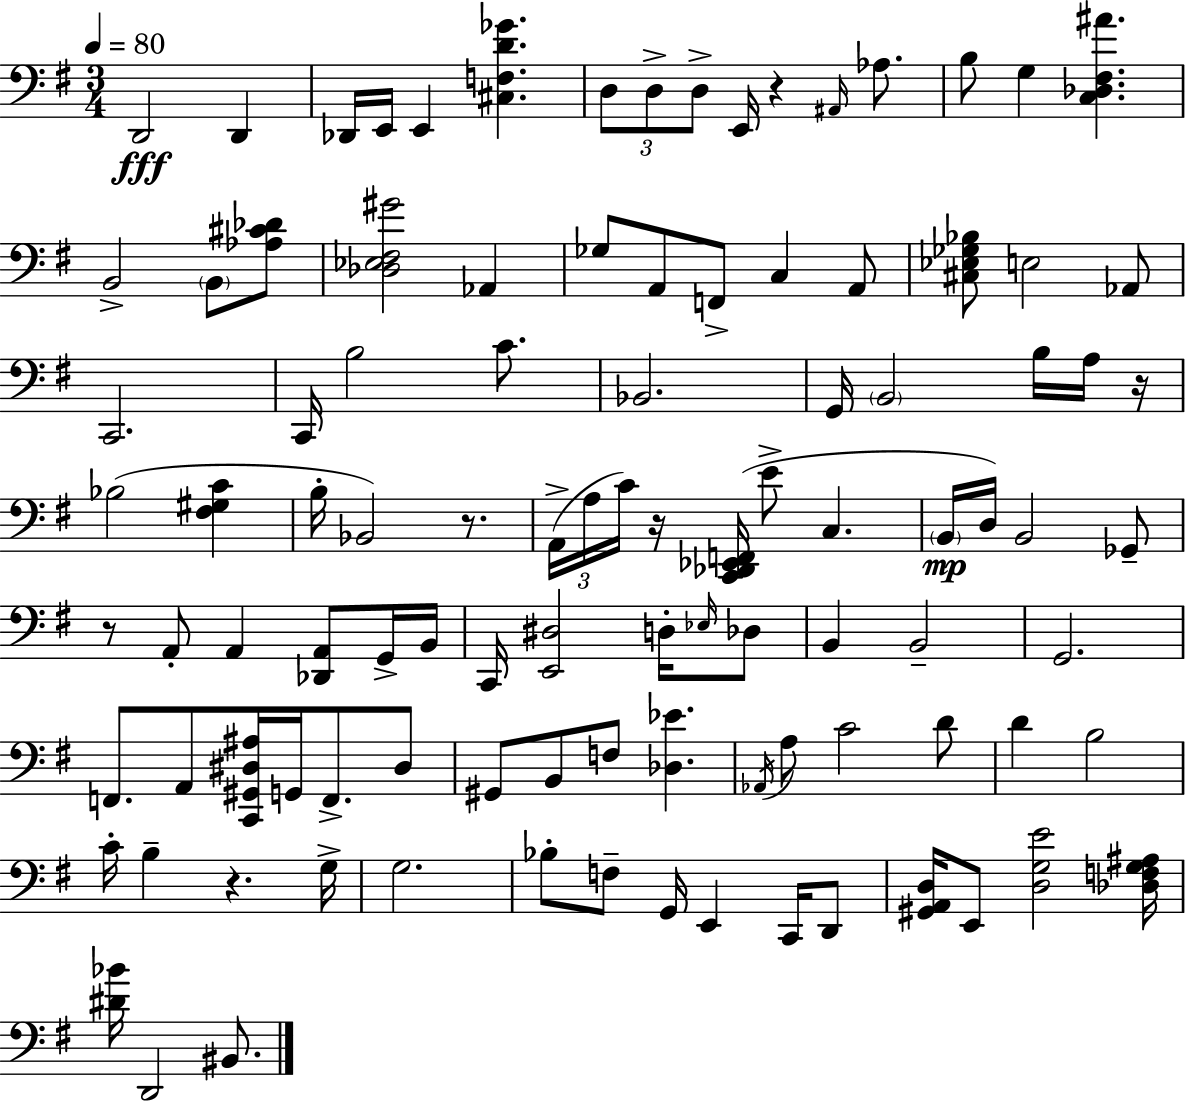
D2/h D2/q Db2/s E2/s E2/q [C#3,F3,D4,Gb4]/q. 3(D3/e D3/e D3/e) E2/s R/q {A#2/s} Ab3/e. B3/e G3/q [C3,Db3,F#3,A#4]/q. B2/h B2/e [Ab3,C#4,Db4]/e [Db3,Eb3,F#3,G#4]/h Ab2/q Gb3/e A2/e F2/e C3/q A2/e [C#3,Eb3,Gb3,Bb3]/e E3/h Ab2/e C2/h. C2/s B3/h C4/e. Bb2/h. G2/s B2/h B3/s A3/s R/s Bb3/h [F#3,G#3,C4]/q B3/s Bb2/h R/e. 3(A2/s A3/s C4/s) R/s [C2,Db2,Eb2,F2]/s E4/e C3/q. B2/s D3/s B2/h Gb2/e R/e A2/e A2/q [Db2,A2]/e G2/s B2/s C2/s [E2,D#3]/h D3/s {Eb3/s} Db3/e B2/q B2/h G2/h. F2/e. A2/e [C2,G#2,D#3,A#3]/s G2/s F2/e. D#3/e G#2/e B2/e F3/e [Db3,Eb4]/q. {Ab2/s} A3/e C4/h D4/e D4/q B3/h C4/s B3/q R/q. G3/s G3/h. Bb3/e F3/e G2/s E2/q C2/s D2/e [G#2,A2,D3]/s E2/e [D3,G3,E4]/h [Db3,F3,G3,A#3]/s [D#4,Bb4]/s D2/h B#2/e.